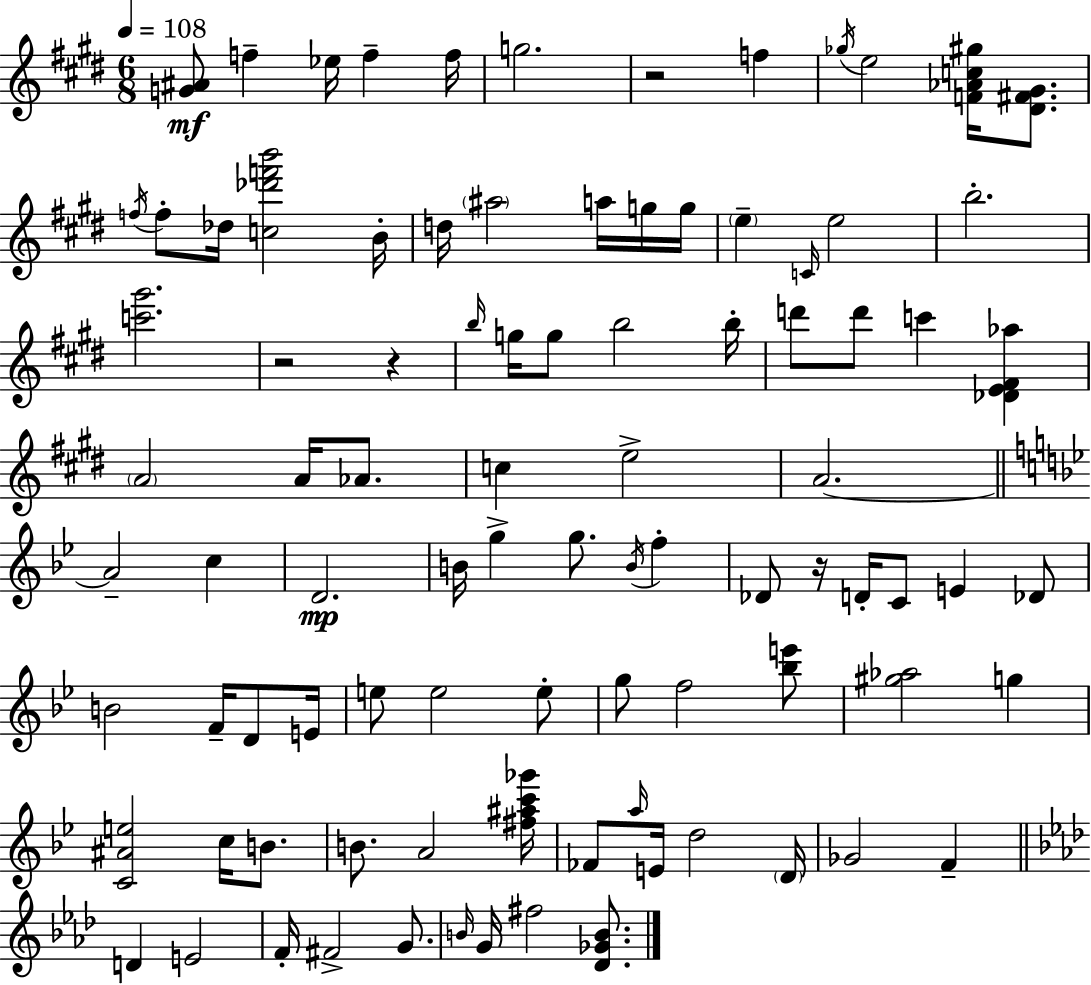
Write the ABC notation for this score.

X:1
T:
M:6/8
L:1/8
Q:1/4=108
K:E
!mf![=G^A] !tenuto!=f2 _e/2 !tenuto!=f2 =f/2 | =g6 | z4 =f2 | {/_g/2} e4 [=F_A=c^g]/2 [D^F^G]3/2 |
{/=f/2} .=f _d/2 [=c_d'=f'b']4 .B/2 | =d/2 ^a4 =a/2 =g/2 =g/2 | !tenuto!e2 {=C/2} e4 | .b6 |
[=c'g']6 | z4 z2 | {b/2} =g/2 =g b4 .b/2 | =d' =d' =c'2 [_DEF_a]2 |
A4 A/2 _A3/2 | =c2 !accent!e4 | A6- ||
K:Bb
!tenuto!A4 c2 | !mp!D6 | =B/2 !accent!g2 g3/2 {/=B/2} .f2 | _D z/2 .=D/2 C =E2 _D |
=B4 !tenuto!F/2 D =E/2 | =e =e4 .=e | g f4 [b=e'] | [^g_a]4 =g2 |
[C^A=e]4 c/2 =B3/2 | =B3/2 A4 [^f^ac'_g']/2 | _F {a/2} =E/2 d4 D/2 | _G4 !tenuto!F2 ||
K:Fm
=D2 =E4 | .F/2 !accent!^F4 G3/2 | {=B/2} G/2 ^f4 [D_G=B]3/2 |]